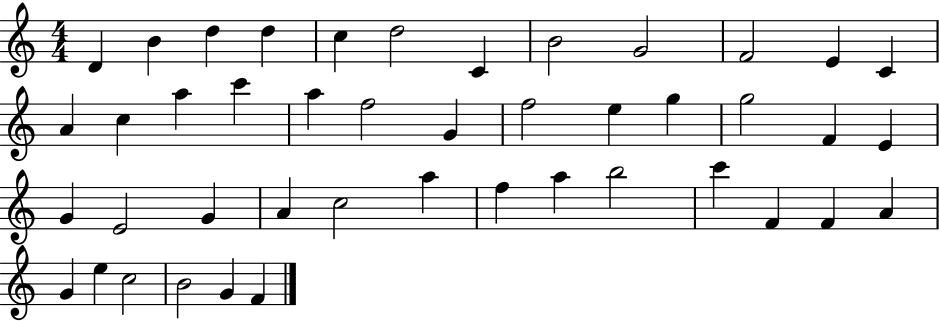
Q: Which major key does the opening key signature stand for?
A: C major